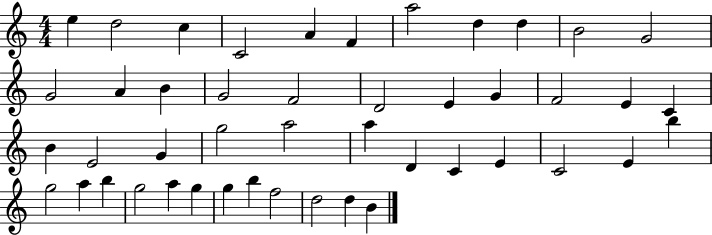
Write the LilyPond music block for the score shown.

{
  \clef treble
  \numericTimeSignature
  \time 4/4
  \key c \major
  e''4 d''2 c''4 | c'2 a'4 f'4 | a''2 d''4 d''4 | b'2 g'2 | \break g'2 a'4 b'4 | g'2 f'2 | d'2 e'4 g'4 | f'2 e'4 c'4 | \break b'4 e'2 g'4 | g''2 a''2 | a''4 d'4 c'4 e'4 | c'2 e'4 b''4 | \break g''2 a''4 b''4 | g''2 a''4 g''4 | g''4 b''4 f''2 | d''2 d''4 b'4 | \break \bar "|."
}